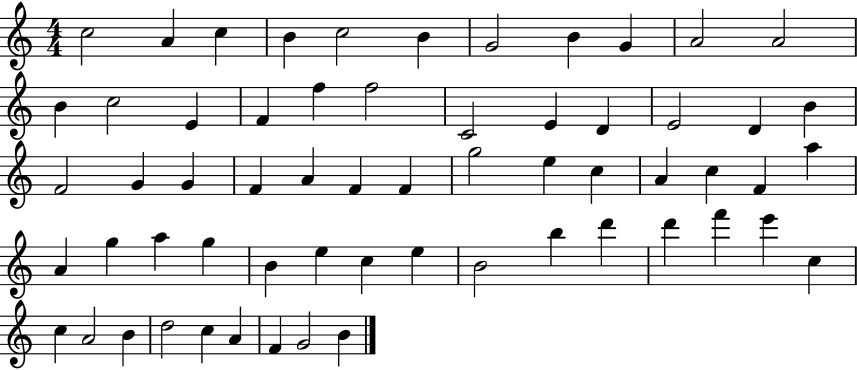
{
  \clef treble
  \numericTimeSignature
  \time 4/4
  \key c \major
  c''2 a'4 c''4 | b'4 c''2 b'4 | g'2 b'4 g'4 | a'2 a'2 | \break b'4 c''2 e'4 | f'4 f''4 f''2 | c'2 e'4 d'4 | e'2 d'4 b'4 | \break f'2 g'4 g'4 | f'4 a'4 f'4 f'4 | g''2 e''4 c''4 | a'4 c''4 f'4 a''4 | \break a'4 g''4 a''4 g''4 | b'4 e''4 c''4 e''4 | b'2 b''4 d'''4 | d'''4 f'''4 e'''4 c''4 | \break c''4 a'2 b'4 | d''2 c''4 a'4 | f'4 g'2 b'4 | \bar "|."
}